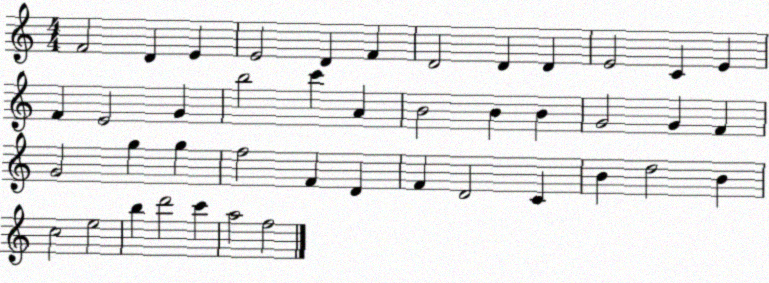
X:1
T:
M:4/4
L:1/8
K:C
F4 D2 E2 | E4 D2 F2 | D4 D2 D2 | E4 C2 E2 |
F2 E4 G2 | b4 c'2 A2 | B4 B2 B2 | G4 G2 F2 |
G4 g2 g2 | f4 F2 D2 | F2 D4 C2 | B2 d4 B2 |
c4 e4 | b2 d'4 c'2 | a4 f4 |]